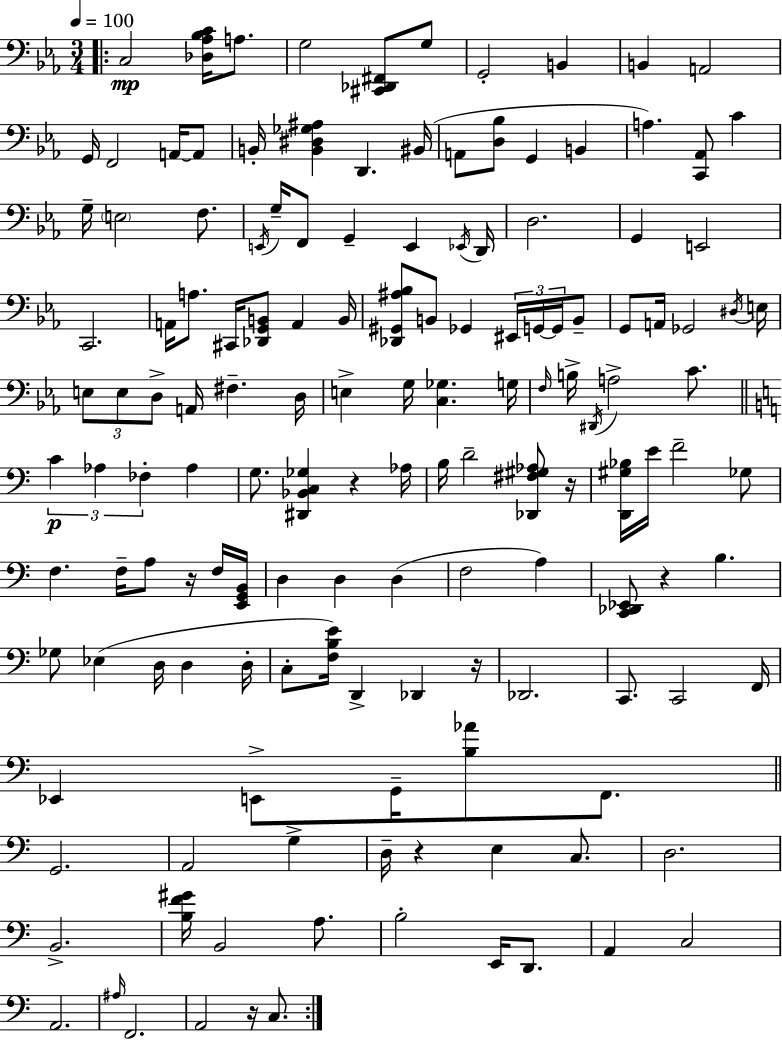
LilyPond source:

{
  \clef bass
  \numericTimeSignature
  \time 3/4
  \key ees \major
  \tempo 4 = 100
  \repeat volta 2 { \bar ".|:" c2\mp <des aes bes c'>16 a8. | g2 <cis, des, fis,>8 g8 | g,2-. b,4 | b,4 a,2 | \break g,16 f,2 a,16~ a,8 | b,16-. <b, dis ges ais>4 d,4. bis,16( | a,8 <d bes>8 g,4 b,4 | a4.) <c, aes,>8 c'4 | \break g16-- \parenthesize e2 f8. | \acciaccatura { e,16 } g16-- f,8 g,4-- e,4 \acciaccatura { ees,16 } d,16 | d2. | g,4 e,2 | \break c,2. | a,16 a8. cis,16 <des, g, b,>8 a,4 b,16 | <des, gis, ais bes>8 b,8 ges,4 \tuplet 3/2 { eis,16 g,16~ g,16 } b,8-- | g,8 a,16 ges,2 \acciaccatura { dis16 } e16 | \break \tuplet 3/2 { e8 e8 d8-> } a,16 fis4.-- d16 | e4-> g16 <c ges>4. g16 | \grace { f16 } b16-> \acciaccatura { dis,16 } a2-> c'8. | \bar "||" \break \key a \minor \tuplet 3/2 { c'4\p aes4 fes4-. } aes4 | g8. <dis, bes, c ges>4 r4 aes16 | b16 d'2-- <des, fis gis aes>8 r16 | <d, gis bes>16 e'16 f'2-- ges8 | \break f4. f16-- a8 r16 f16 <e, g, b,>16 | d4 d4 d4( | f2 a4) | <c, des, ees,>8 r4 b4. | \break ges8 ees4( d16 d4 d16-. | c8-. <f b e'>16) d,4-> des,4 r16 | des,2. | c,8. c,2 f,16 | \break ees,4 e,8-> g,16-- <b aes'>8 f,8. | \bar "||" \break \key a \minor g,2. | a,2 g4-> | d16-- r4 e4 c8. | d2. | \break b,2.-> | <b f' gis'>16 b,2 a8. | b2-. e,16 d,8. | a,4 c2 | \break a,2. | \grace { ais16 } f,2. | a,2 r16 c8. | }
}